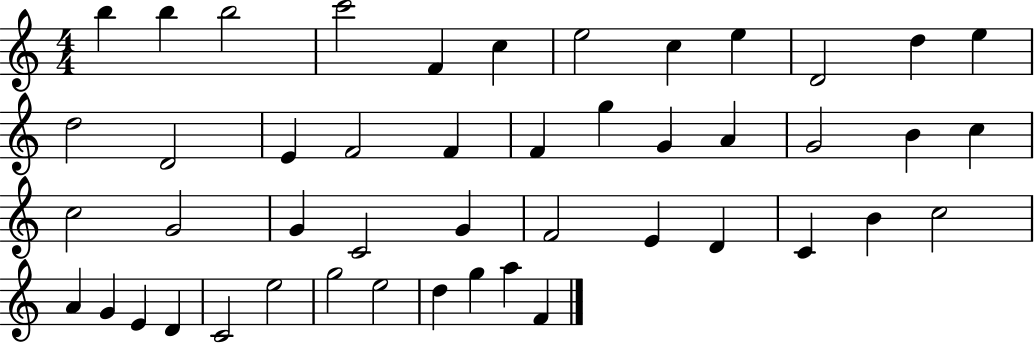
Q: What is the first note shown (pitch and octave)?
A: B5